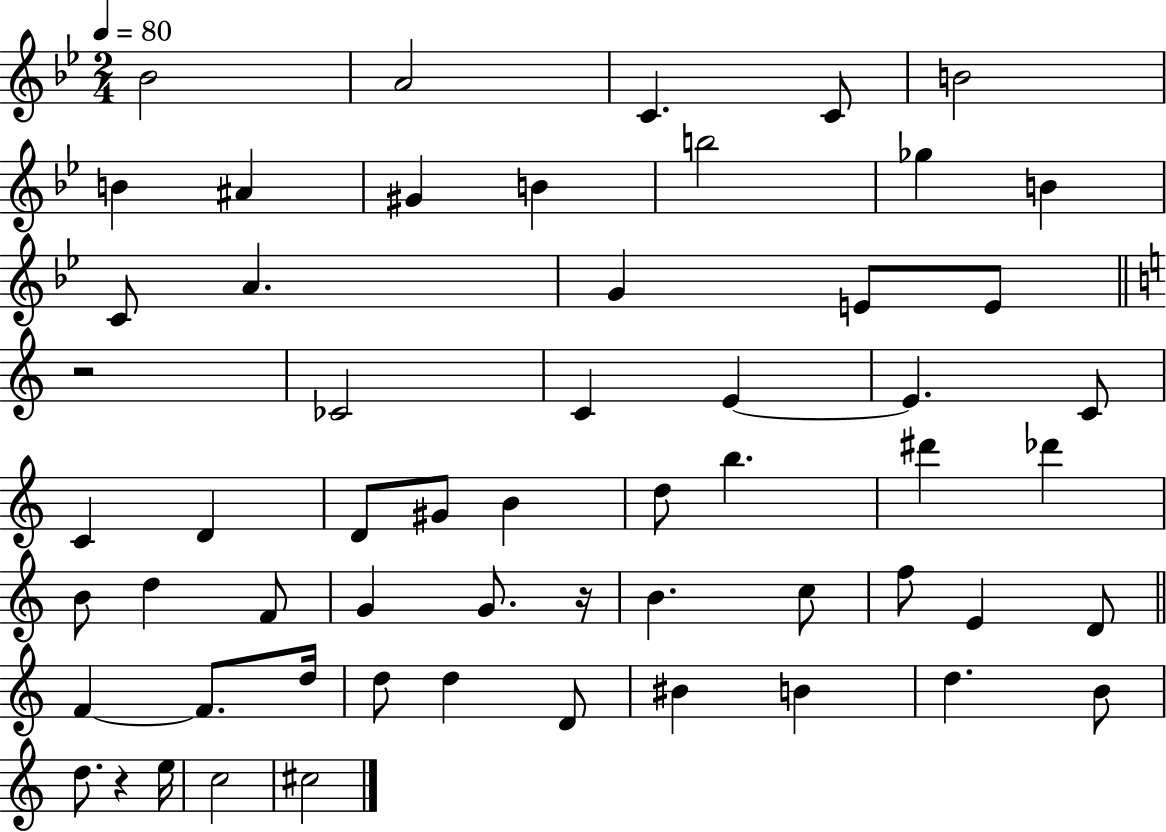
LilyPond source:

{
  \clef treble
  \numericTimeSignature
  \time 2/4
  \key bes \major
  \tempo 4 = 80
  bes'2 | a'2 | c'4. c'8 | b'2 | \break b'4 ais'4 | gis'4 b'4 | b''2 | ges''4 b'4 | \break c'8 a'4. | g'4 e'8 e'8 | \bar "||" \break \key c \major r2 | ces'2 | c'4 e'4~ | e'4. c'8 | \break c'4 d'4 | d'8 gis'8 b'4 | d''8 b''4. | dis'''4 des'''4 | \break b'8 d''4 f'8 | g'4 g'8. r16 | b'4. c''8 | f''8 e'4 d'8 | \break \bar "||" \break \key a \minor f'4~ f'8. d''16 | d''8 d''4 d'8 | bis'4 b'4 | d''4. b'8 | \break d''8. r4 e''16 | c''2 | cis''2 | \bar "|."
}